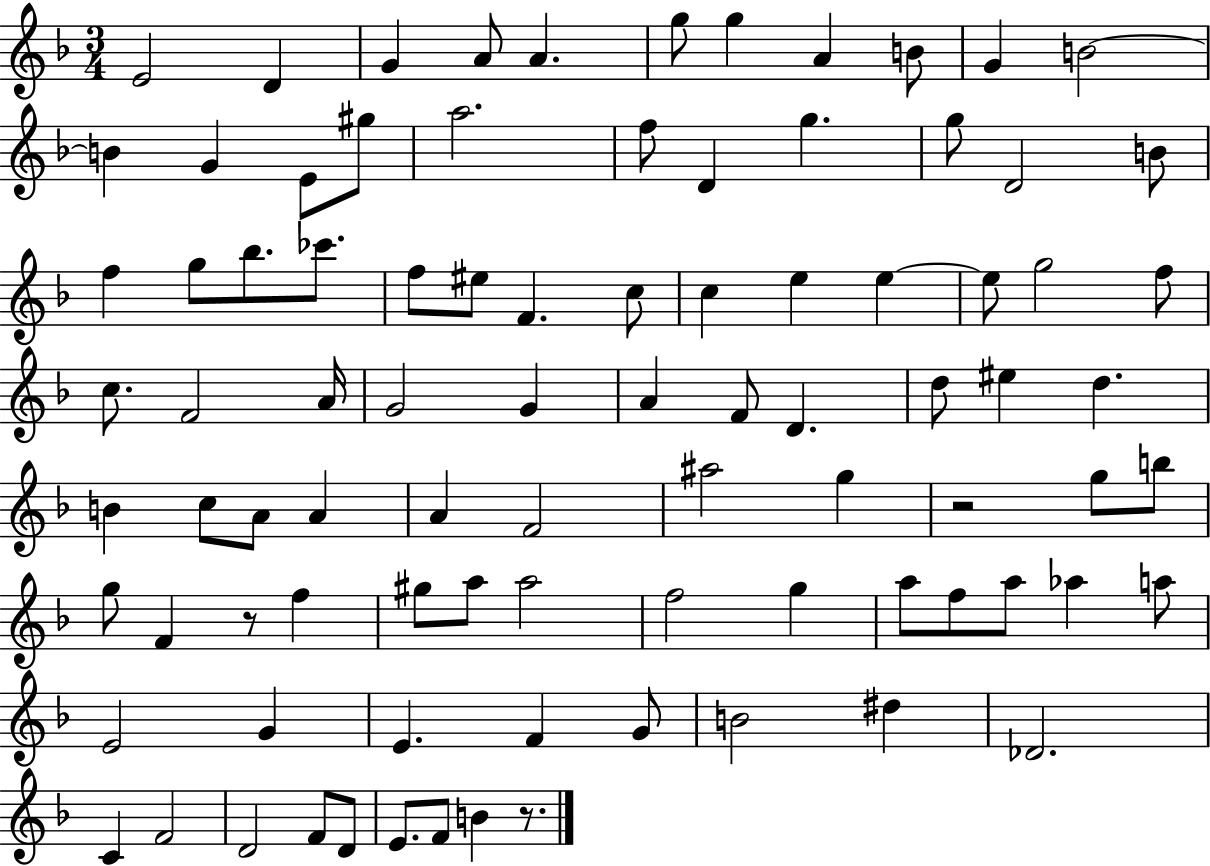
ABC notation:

X:1
T:
M:3/4
L:1/8
K:F
E4 D2 | G2 A A3 | g g2 A2 =B | G2 =B4- |
=B2 G2 E ^g | a6 | f D2 g3 | g D4 =B |
f2 g b3/2 _c'3/2 | f ^e F3 c | c2 e2 e2- | e g4 f |
c3/2 F4 A/2 | G4 G2 | A2 F D3 | d ^e2 d3 |
=B2 c A A2 | A2 F4 | ^a4 g2 | z4 g =b |
g F2 z f2 | ^g a a4 | f4 g2 | a f a _a2 =a |
E4 G2 | E3 F2 G | =B4 ^d2 | _D6 |
C2 F4 | D4 F D | E3/2 F =B2 z3/2 |]